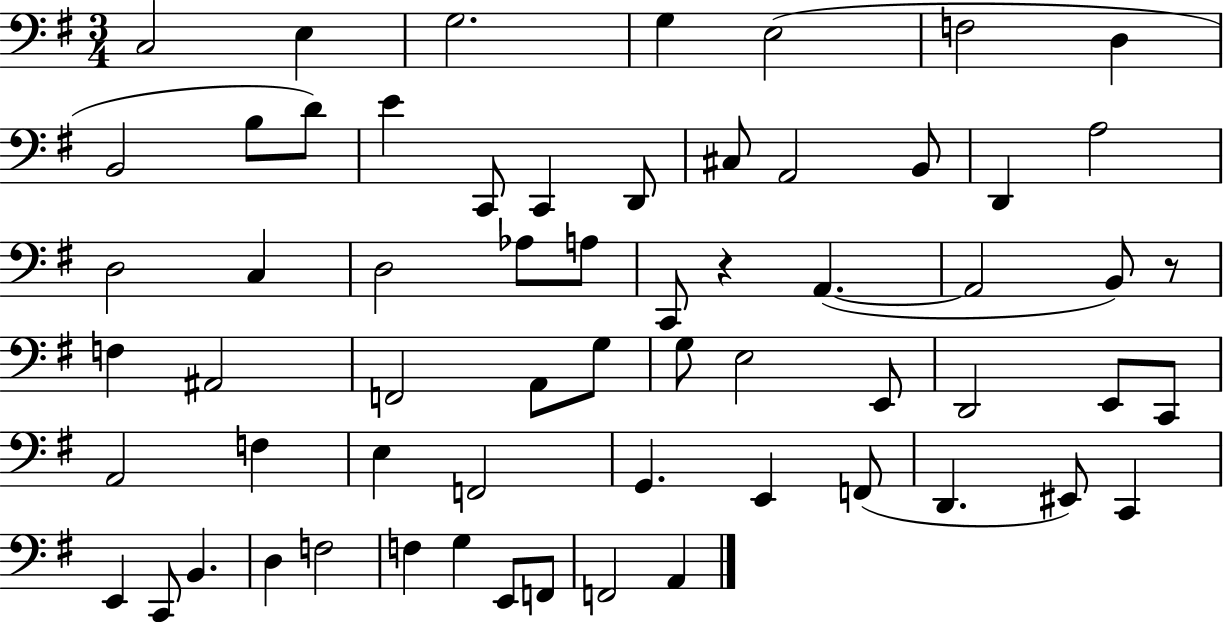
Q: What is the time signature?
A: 3/4